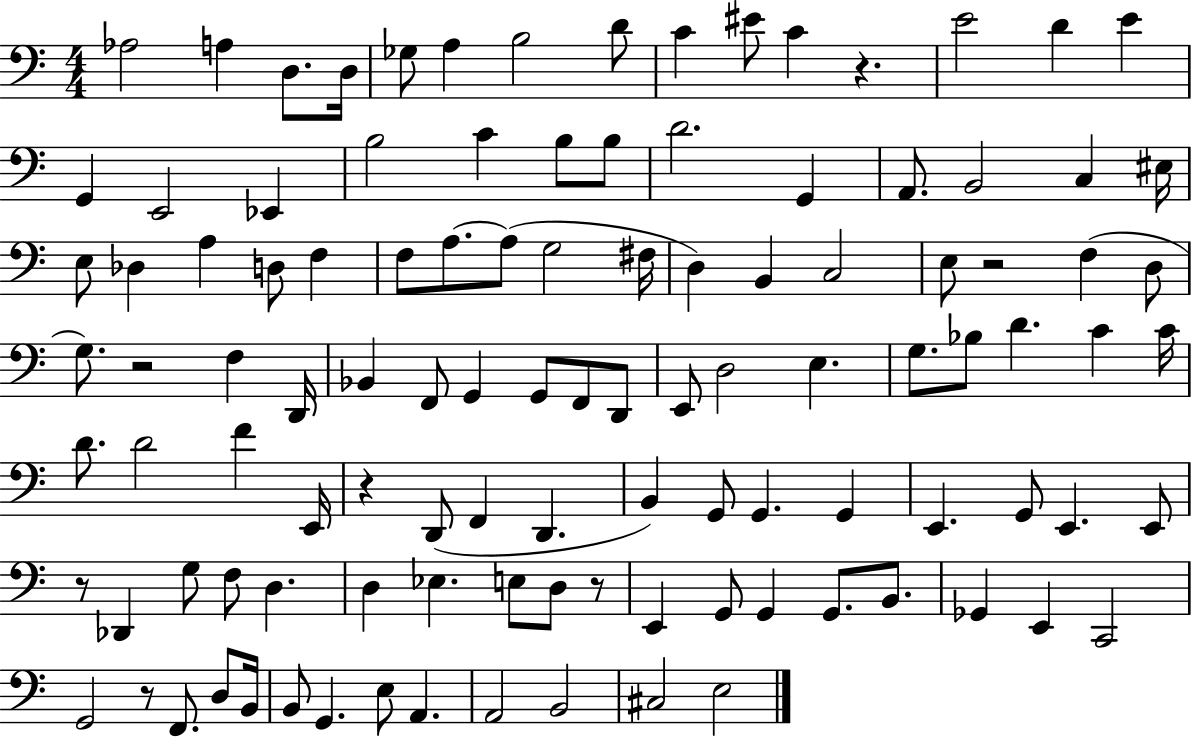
{
  \clef bass
  \numericTimeSignature
  \time 4/4
  \key c \major
  aes2 a4 d8. d16 | ges8 a4 b2 d'8 | c'4 eis'8 c'4 r4. | e'2 d'4 e'4 | \break g,4 e,2 ees,4 | b2 c'4 b8 b8 | d'2. g,4 | a,8. b,2 c4 eis16 | \break e8 des4 a4 d8 f4 | f8 a8.~ a8( g2 fis16 | d4) b,4 c2 | e8 r2 f4( d8 | \break g8.) r2 f4 d,16 | bes,4 f,8 g,4 g,8 f,8 d,8 | e,8 d2 e4. | g8. bes8 d'4. c'4 c'16 | \break d'8. d'2 f'4 e,16 | r4 d,8( f,4 d,4. | b,4) g,8 g,4. g,4 | e,4. g,8 e,4. e,8 | \break r8 des,4 g8 f8 d4. | d4 ees4. e8 d8 r8 | e,4 g,8 g,4 g,8. b,8. | ges,4 e,4 c,2 | \break g,2 r8 f,8. d8 b,16 | b,8 g,4. e8 a,4. | a,2 b,2 | cis2 e2 | \break \bar "|."
}